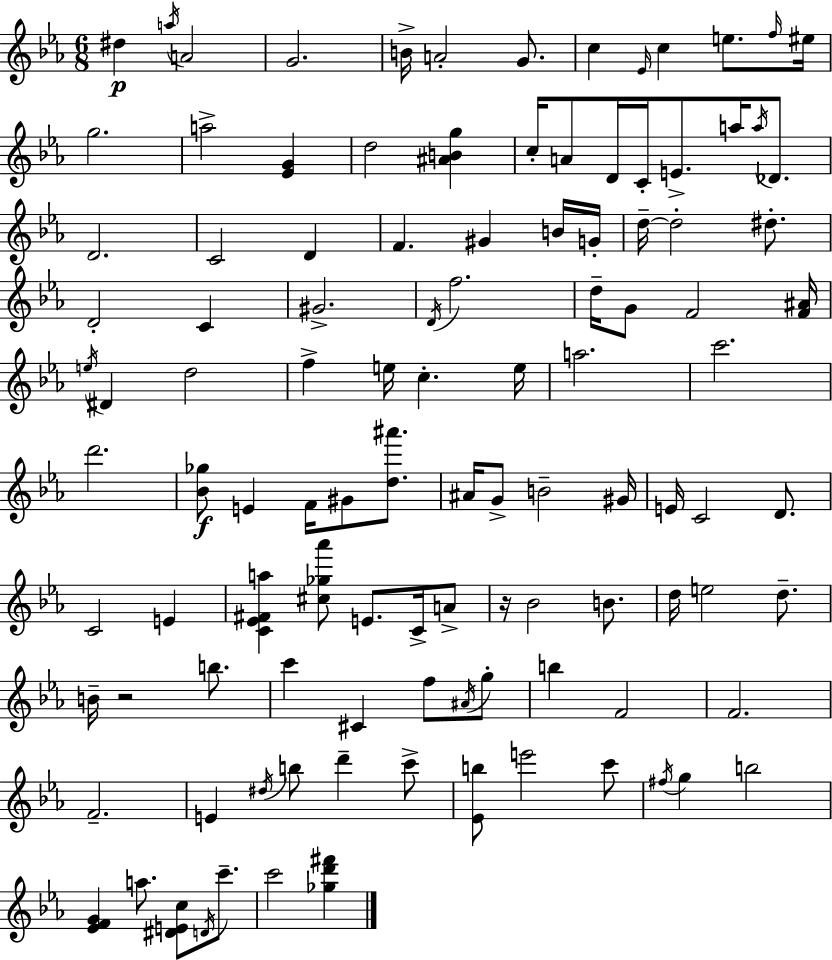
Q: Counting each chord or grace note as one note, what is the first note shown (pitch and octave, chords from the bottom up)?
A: D#5